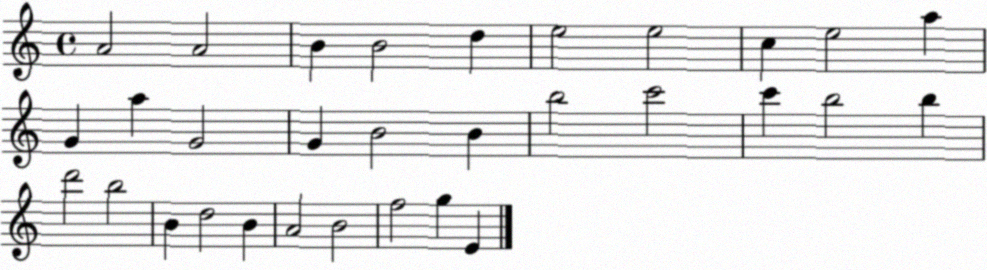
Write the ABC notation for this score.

X:1
T:
M:C
L:1/8
K:C
A4 A4 | B2 B4 d2 | e4 e4 | c2 e4 a2 |
G2 a2 G4 | G2 B4 B2 | b4 c'4 | c'2 b4 b2 |
d'4 b4 | B2 d4 B2 | A4 B4 | f4 g2 E2 |]